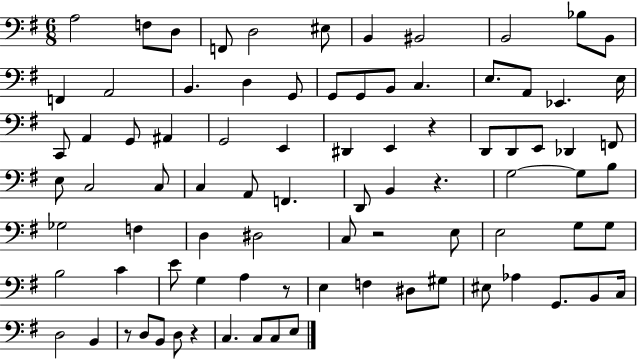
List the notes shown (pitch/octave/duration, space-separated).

A3/h F3/e D3/e F2/e D3/h E#3/e B2/q B#2/h B2/h Bb3/e B2/e F2/q A2/h B2/q. D3/q G2/e G2/e G2/e B2/e C3/q. E3/e. A2/e Eb2/q. E3/s C2/e A2/q G2/e A#2/q G2/h E2/q D#2/q E2/q R/q D2/e D2/e E2/e Db2/q F2/e E3/e C3/h C3/e C3/q A2/e F2/q. D2/e B2/q R/q. G3/h G3/e B3/e Gb3/h F3/q D3/q D#3/h C3/e R/h E3/e E3/h G3/e G3/e B3/h C4/q E4/e G3/q A3/q R/e E3/q F3/q D#3/e G#3/e E#3/e Ab3/q G2/e. B2/e C3/s D3/h B2/q R/e D3/e B2/e D3/e R/q C3/q. C3/e C3/e E3/e